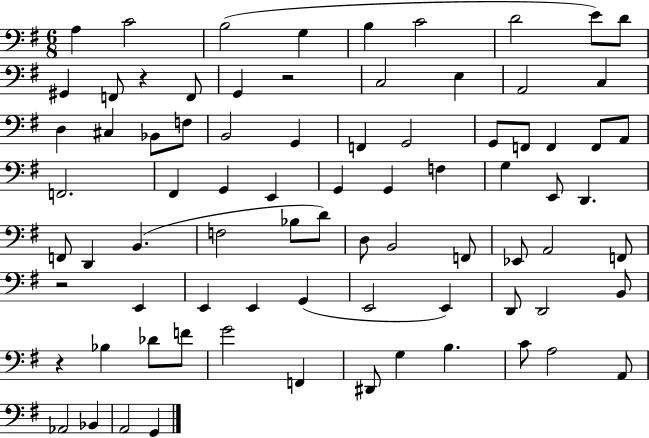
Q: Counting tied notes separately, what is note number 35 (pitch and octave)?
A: G2